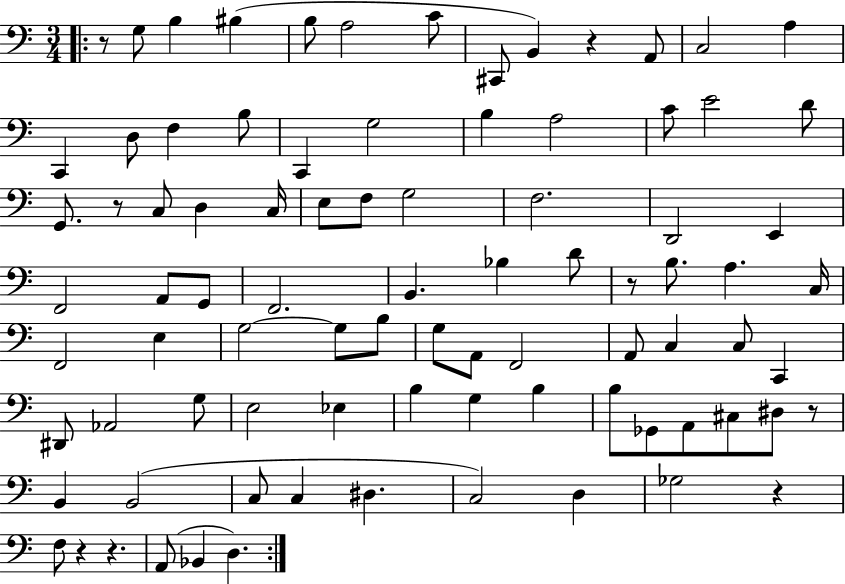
R/e G3/e B3/q B#3/q B3/e A3/h C4/e C#2/e B2/q R/q A2/e C3/h A3/q C2/q D3/e F3/q B3/e C2/q G3/h B3/q A3/h C4/e E4/h D4/e G2/e. R/e C3/e D3/q C3/s E3/e F3/e G3/h F3/h. D2/h E2/q F2/h A2/e G2/e F2/h. B2/q. Bb3/q D4/e R/e B3/e. A3/q. C3/s F2/h E3/q G3/h G3/e B3/e G3/e A2/e F2/h A2/e C3/q C3/e C2/q D#2/e Ab2/h G3/e E3/h Eb3/q B3/q G3/q B3/q B3/e Gb2/e A2/e C#3/e D#3/e R/e B2/q B2/h C3/e C3/q D#3/q. C3/h D3/q Gb3/h R/q F3/e R/q R/q. A2/e Bb2/q D3/q.